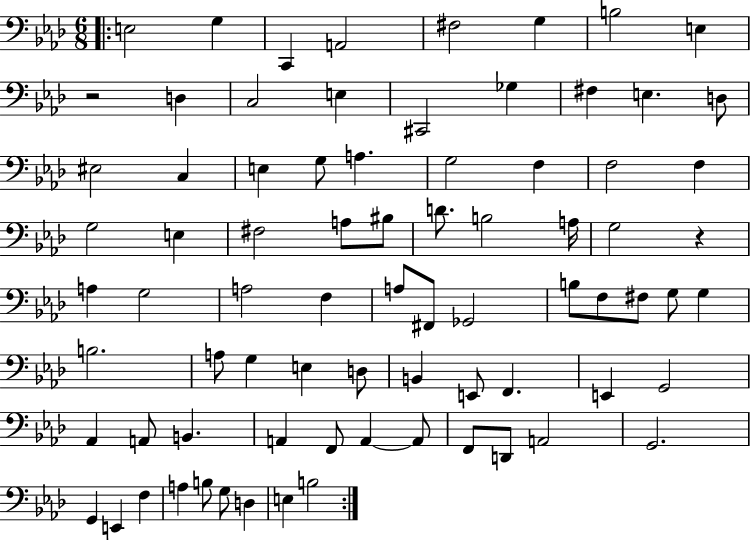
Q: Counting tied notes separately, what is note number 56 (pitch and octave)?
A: G2